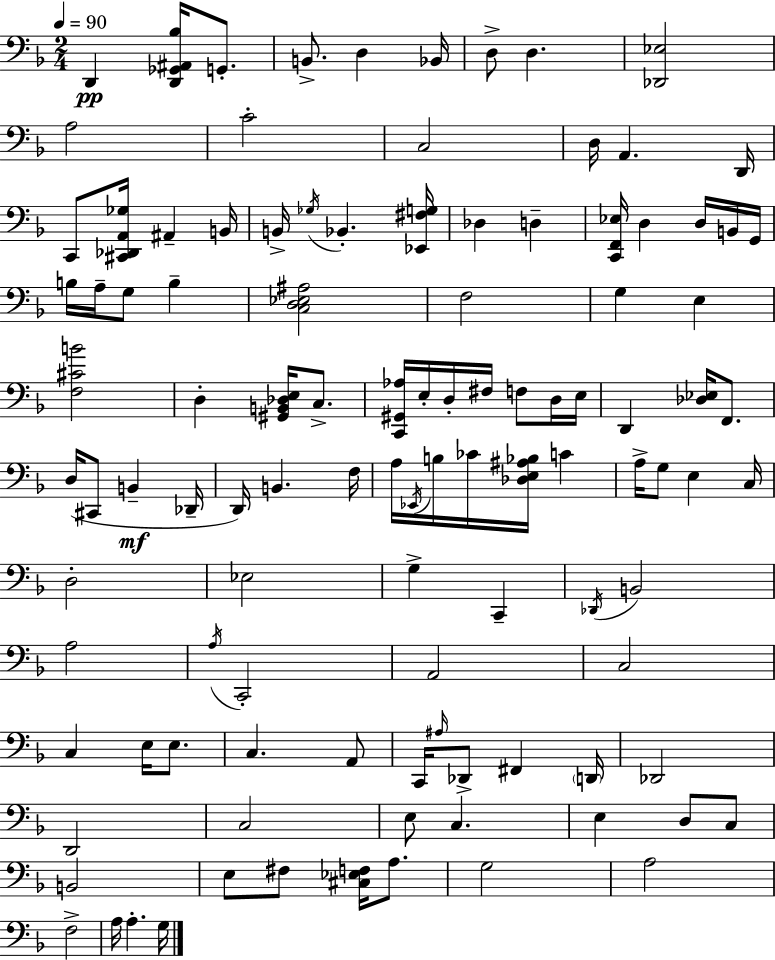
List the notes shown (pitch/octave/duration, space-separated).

D2/q [D2,Gb2,A#2,Bb3]/s G2/e. B2/e. D3/q Bb2/s D3/e D3/q. [Db2,Eb3]/h A3/h C4/h C3/h D3/s A2/q. D2/s C2/e [C#2,Db2,A2,Gb3]/s A#2/q B2/s B2/s {Gb3/s} Bb2/q. [Eb2,F#3,G3]/s Db3/q D3/q [C2,F2,Eb3]/s D3/q D3/s B2/s G2/s B3/s A3/s G3/e B3/q [C3,D3,Eb3,A#3]/h F3/h G3/q E3/q [F3,C#4,B4]/h D3/q [G#2,B2,Db3,E3]/s C3/e. [C2,G#2,Ab3]/s E3/s D3/s F#3/s F3/e D3/s E3/s D2/q [Db3,Eb3]/s F2/e. D3/s C#2/e B2/q Db2/s D2/s B2/q. F3/s A3/s {Eb2/s} B3/s Cb4/s [Db3,E3,A#3,Bb3]/s C4/q A3/s G3/e E3/q C3/s D3/h Eb3/h G3/q C2/q {Db2/s} B2/h A3/h {A3/s} C2/h A2/h C3/h C3/q E3/s E3/e. C3/q. A2/e C2/s {A#3/s} Db2/e F#2/q D2/s Db2/h D2/h C3/h E3/e C3/q. E3/q D3/e C3/e B2/h E3/e F#3/e [C#3,Eb3,F3]/s A3/e. G3/h A3/h F3/h A3/s A3/q. G3/s